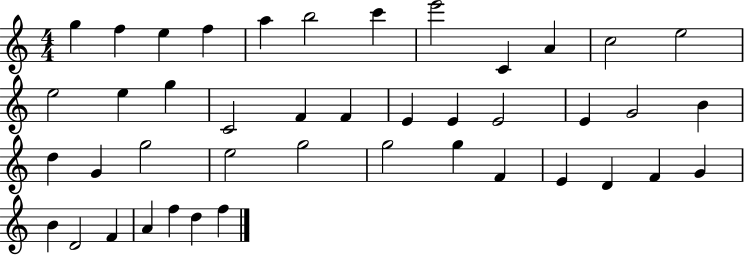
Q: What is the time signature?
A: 4/4